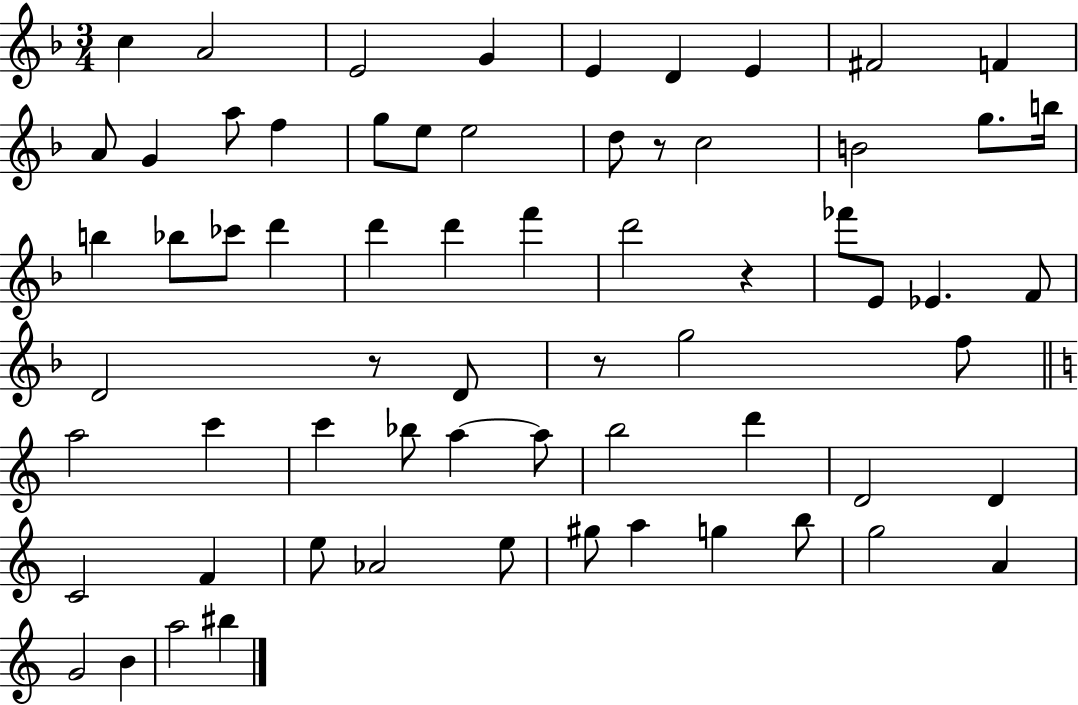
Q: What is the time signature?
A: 3/4